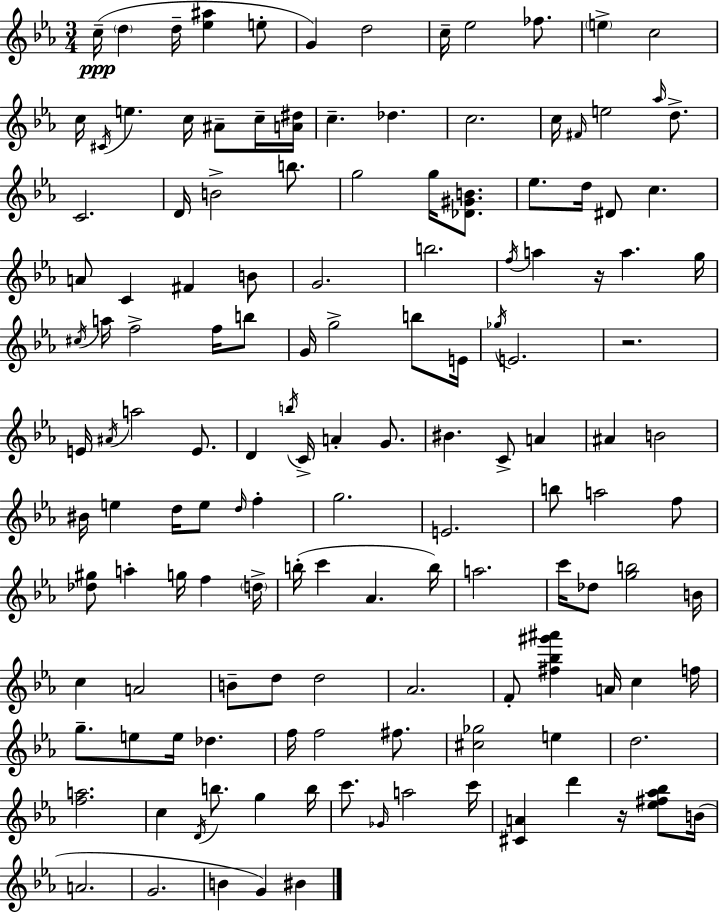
{
  \clef treble
  \numericTimeSignature
  \time 3/4
  \key c \minor
  c''16--(\ppp \parenthesize d''4 d''16-- <ees'' ais''>4 e''8-. | g'4) d''2 | c''16-- ees''2 fes''8. | \parenthesize e''4-> c''2 | \break c''16 \acciaccatura { cis'16 } e''4. c''16 ais'8-- c''16-- <a' dis''>16 | c''4.-- des''4. | c''2. | c''16 \grace { fis'16 } e''2 \grace { aes''16 } d''8.-> | \break c'2. | d'16 b'2-> b''8. | g''2 g''16 <des' gis' b'>8. | ees''8. d''16 dis'8 c''4. | \break a'8 c'4 fis'4 b'8 | g'2. | b''2. | \acciaccatura { f''16 } a''4 r16 a''4. g''16 | \break \acciaccatura { cis''16 } a''16 f''2-> f''16 b''8 | g'16 g''2-> b''8 e'16 | \acciaccatura { ges''16 } e'2. | r2. | \break e'16 \acciaccatura { ais'16 } a''2 e'8. | d'4 \acciaccatura { b''16 } c'16-> a'4-. g'8. | bis'4. c'8-> a'4 | ais'4 b'2 | \break bis'16 e''4 d''16 e''8 \grace { d''16 } f''4-. | g''2. | e'2. | b''8 a''2 f''8 | \break <des'' gis''>8 a''4-. g''16 f''4 \parenthesize d''16-> | b''16-.( c'''4 aes'4. b''16) | a''2. | c'''16 des''8 <g'' b''>2 b'16 | \break c''4 a'2 | b'8-- d''8 d''2 | aes'2. | f'8-. <fis'' bes'' gis''' ais'''>4 a'16 c''4 f''16 | \break g''8.-- e''8 e''16 des''4. | f''16 f''2 fis''8. | <cis'' ges''>2 e''4 | d''2. | \break <f'' a''>2. | c''4 \acciaccatura { d'16 } b''8. g''4 b''16 | c'''8. \grace { ges'16 } a''2 c'''16 | <cis' a'>4 d'''4 r16 <ees'' fis'' aes'' bes''>8 b'16( | \break a'2. | g'2. | b'4 g'4) bis'4 | \bar "|."
}